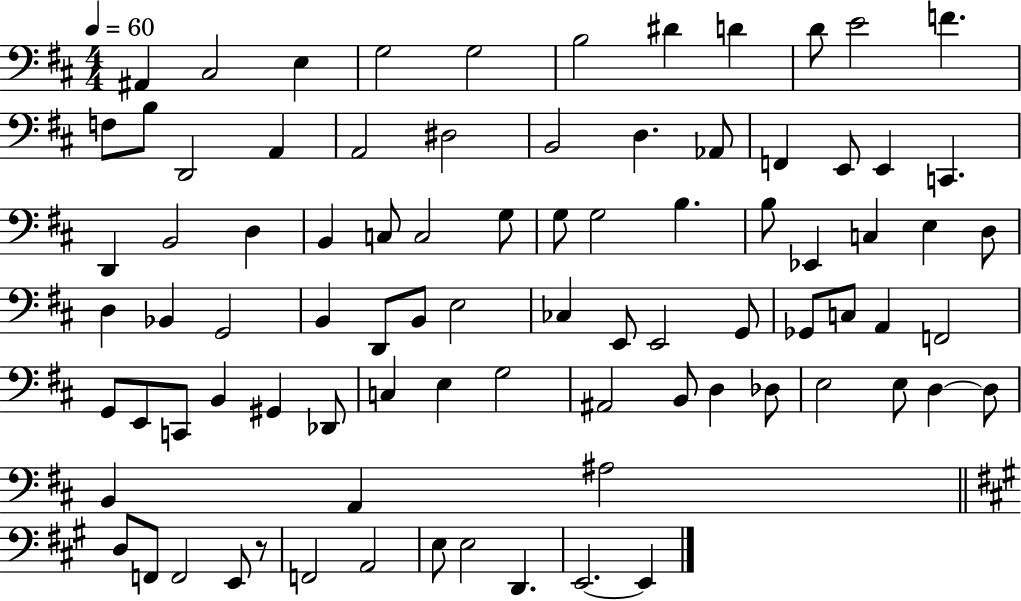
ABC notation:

X:1
T:
M:4/4
L:1/8
Q:1/4=60
K:D clef=bass
^A,,2 C,4 E,2 | G,4 G,4 | B,4 ^D2 =D2 | D E4 =F3 |
=F, B, D,,4 A,,2 | A,,4 ^D,4 | B,,4 D,3 _A,, | =F,,2 E,, E,,2 =C,,3 |
D,,2 B,,4 D,2 | B,,2 =C, =C,4 G, | G, G,4 B,3 | B, _E,,2 =C,2 =E,2 D, |
D,2 _B,,2 G,,4 | B,,2 D,, B,, E,4 | _C,2 E,, E,,4 G,, | _G,, =C, A,,2 =F,,4 |
G,, E,, =C,, B,,2 ^G,,2 _D,, | =C,2 E,2 G,4 | ^A,,4 B,, D,2 _D, | E,4 E, D,2- D, |
B,,2 A,,2 ^A,4 ||
K:A clef=bass
D, =F,, =F,,4 E,, z | =F,,4 A,,4 | E, E,4 D,,3 | E,,6- E,,2 |]